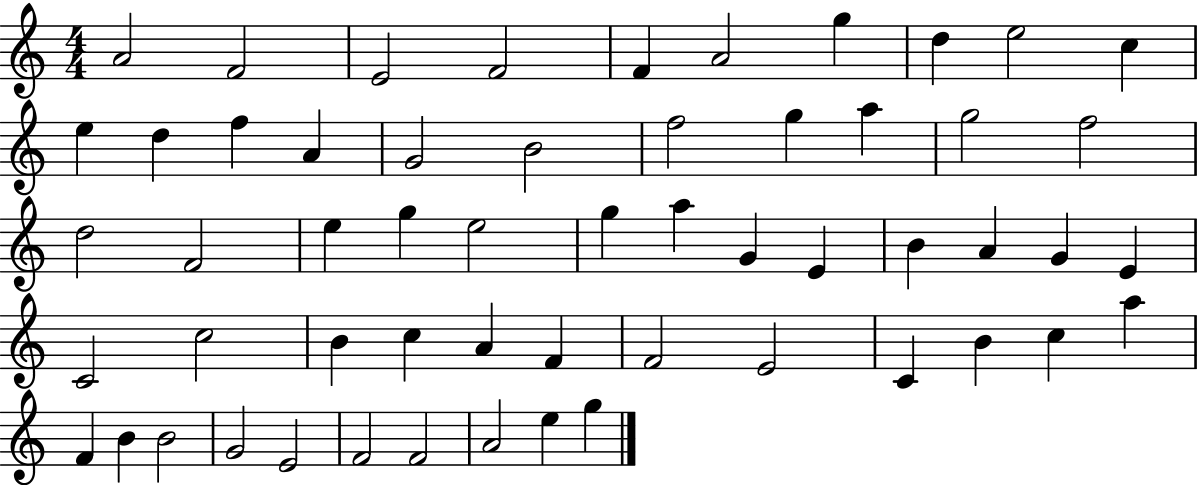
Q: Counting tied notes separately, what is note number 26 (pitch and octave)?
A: E5